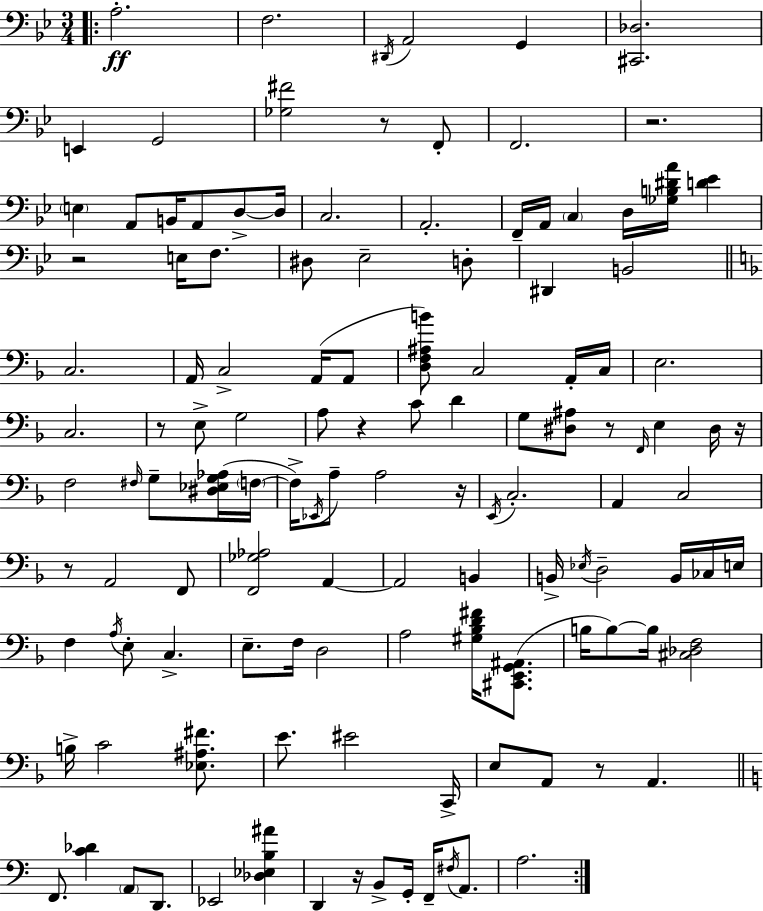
X:1
T:
M:3/4
L:1/8
K:Bb clef=bass
|: !ff!.A,6 | F,6 | {/^D,,/2} A,,4 G,,2 | [^C,,_D,]6 |
=E,,2 G,,4 | [_G,^F]4 z .=F,, | F,,6 | z6 |
=E,2 A,, =B,,/2 A,, !accent!D,- D,/2 | C,6 | .A,,6 | !tenuto!F,,/2 A,,/2 C,2 D,/2 [_G,=B,^DA]/2 [=DE]2 |
z4 =E,/2 F,3/2 | ^D, !tenuto!E,4 .=D, | ^D,,2 =B,,4 ||
K:F clef=bass
C,6 | A,,/2 !accent!C,4 (A,,/2 A,, | [D,F,^A,=B]) C,4 .=A,,/2 C,/2 | E,6 |
C,6 | z !accent!E, G,4 | A, z2 C D2 | G, [^D,^A,] z {F,,/2} E,2 ^D,/2 z/2 |
F,4 {^F,/2} !tenuto!G, ([^D,_E,G,_A,]/2 =F,/2- | !accent!F,/2) {/_E,,/2} !tenuto!A, A,4 z/2 | {/E,,/2} .C,6 | A,,2 C,4 |
z A,,4 F,, | [F,,_G,_A,]4 =A,,2- | A,,4 =B,,2 | !accent!=B,,/2 {/_E,/2} !tenuto!D,4 =B,,/2 _C,/2 =E,/2 |
F,2 {/A,/2} .E, !accent!C,3 | !tenuto!E,3/2 F,/2 D,4 | A,4 [^G,B,D^F]/2 ([^C,,E,,=G,,^A,,]3/2 | =B,/2 =B,-) =B,/2 [^C,_D,F,]4 |
!accent!=B,/2 C4 [_E,^A,^F]3/2 | E3/2 ^E4 !accent!C,,/2 | E, A,, z A,,3 ||
K:C clef=bass
F,,3/2 [C_D]2 A,, =D,,3/2 | _E,,4 [_D,_E,B,^A]2 | D,,2 z/2 !accent!B,, .G,,/2 !tenuto!F,,/2 {/^F,/2} A,,3/2 | A,6 :|